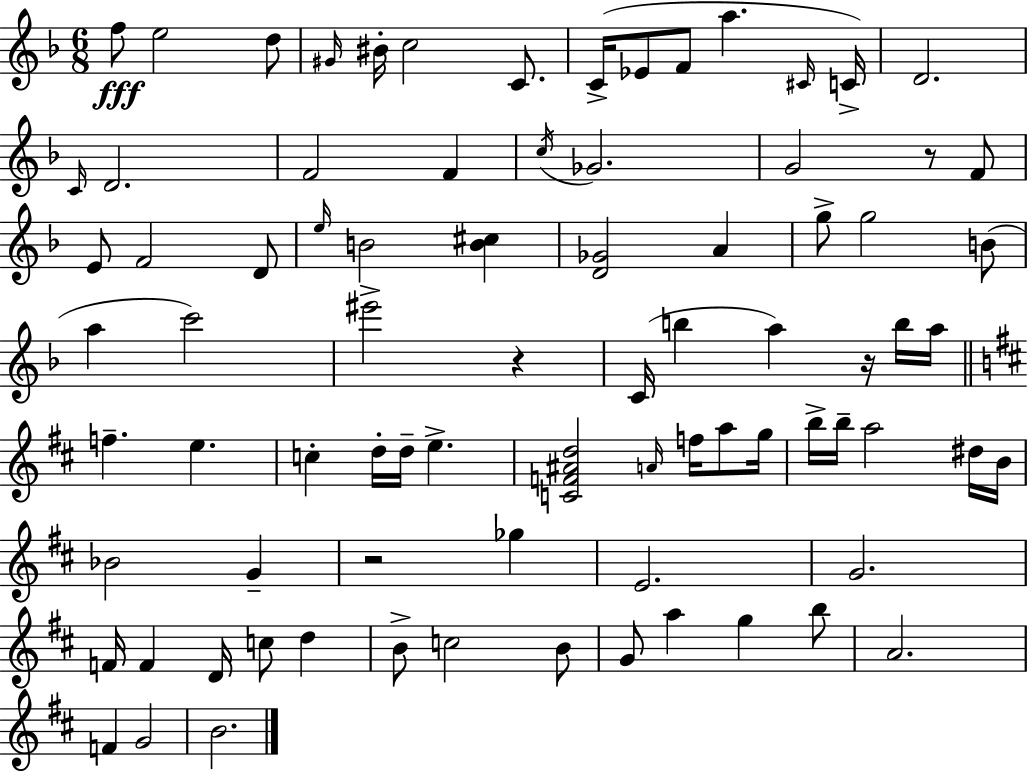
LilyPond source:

{
  \clef treble
  \numericTimeSignature
  \time 6/8
  \key f \major
  f''8\fff e''2 d''8 | \grace { gis'16 } bis'16-. c''2 c'8. | c'16->( ees'8 f'8 a''4. \grace { cis'16 } c'16->) | d'2. | \break \grace { c'16 } d'2. | f'2 f'4 | \acciaccatura { c''16 } ges'2. | g'2 r8 f'8 | \break e'8 f'2 d'8 | \grace { e''16 } b'2 <b' cis''>4 | <d' ges'>2 a'4 | g''8-> g''2 b'8( | \break a''4 c'''2) | eis'''2-> r4 | c'16( b''4 a''4) r16 b''16 a''16 | \bar "||" \break \key d \major f''4.-- e''4. | c''4-. d''16-. d''16-- e''4.-> | <c' f' ais' d''>2 \grace { a'16 } f''16 a''8 g''16 | b''16-> b''16-- a''2 dis''16 b'16 | \break bes'2 g'4-- | r2 ges''4 | e'2. | g'2. | \break f'16 f'4 d'16 c''8 d''4 | b'8-> c''2 b'8 | g'8 a''4 g''4 b''8 | a'2. | \break f'4 g'2 | b'2. | \bar "|."
}